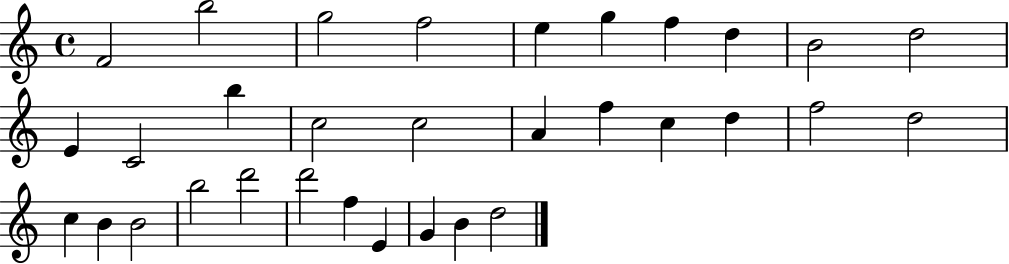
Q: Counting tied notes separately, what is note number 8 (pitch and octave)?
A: D5